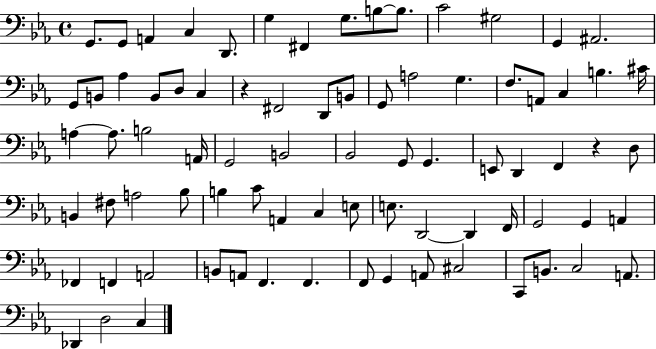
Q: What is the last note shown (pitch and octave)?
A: C3